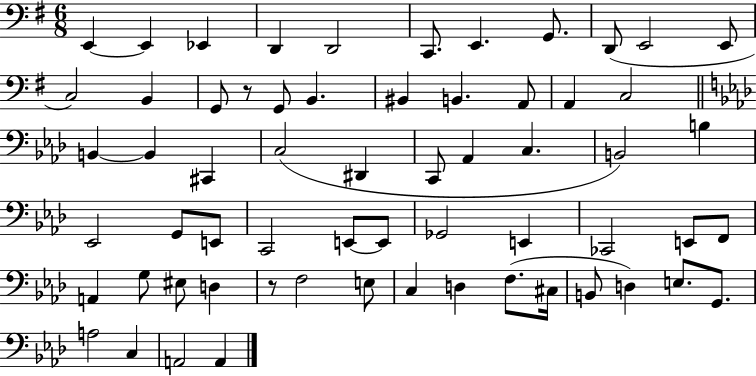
E2/q E2/q Eb2/q D2/q D2/h C2/e. E2/q. G2/e. D2/e E2/h E2/e C3/h B2/q G2/e R/e G2/e B2/q. B#2/q B2/q. A2/e A2/q C3/h B2/q B2/q C#2/q C3/h D#2/q C2/e Ab2/q C3/q. B2/h B3/q Eb2/h G2/e E2/e C2/h E2/e E2/e Gb2/h E2/q Cb2/h E2/e F2/e A2/q G3/e E#3/e D3/q R/e F3/h E3/e C3/q D3/q F3/e. C#3/s B2/e D3/q E3/e. G2/e. A3/h C3/q A2/h A2/q